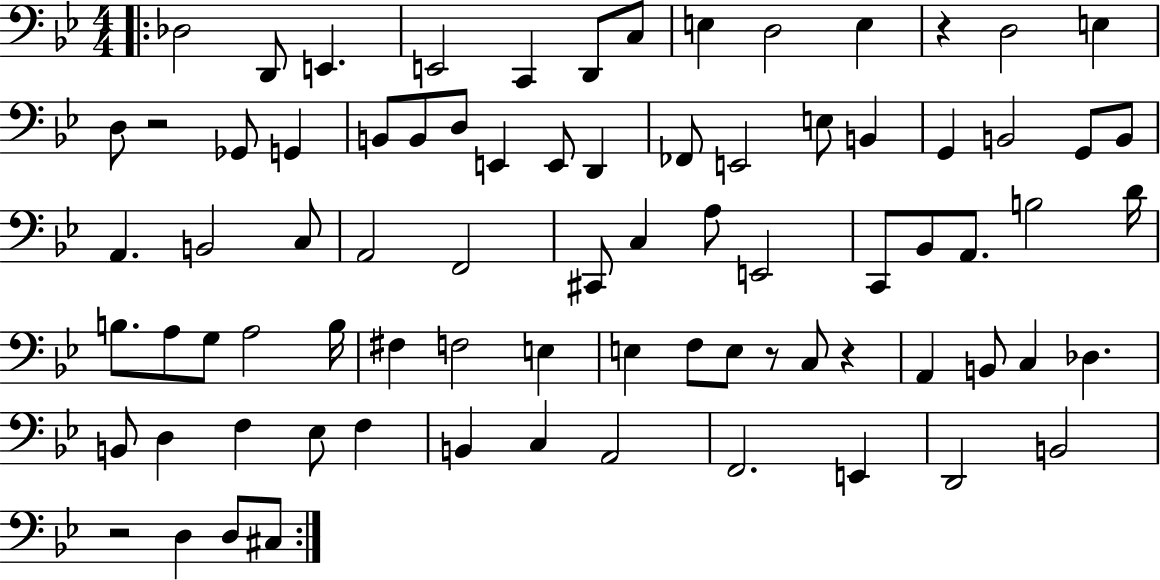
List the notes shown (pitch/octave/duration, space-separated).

Db3/h D2/e E2/q. E2/h C2/q D2/e C3/e E3/q D3/h E3/q R/q D3/h E3/q D3/e R/h Gb2/e G2/q B2/e B2/e D3/e E2/q E2/e D2/q Fb2/e E2/h E3/e B2/q G2/q B2/h G2/e B2/e A2/q. B2/h C3/e A2/h F2/h C#2/e C3/q A3/e E2/h C2/e Bb2/e A2/e. B3/h D4/s B3/e. A3/e G3/e A3/h B3/s F#3/q F3/h E3/q E3/q F3/e E3/e R/e C3/e R/q A2/q B2/e C3/q Db3/q. B2/e D3/q F3/q Eb3/e F3/q B2/q C3/q A2/h F2/h. E2/q D2/h B2/h R/h D3/q D3/e C#3/e